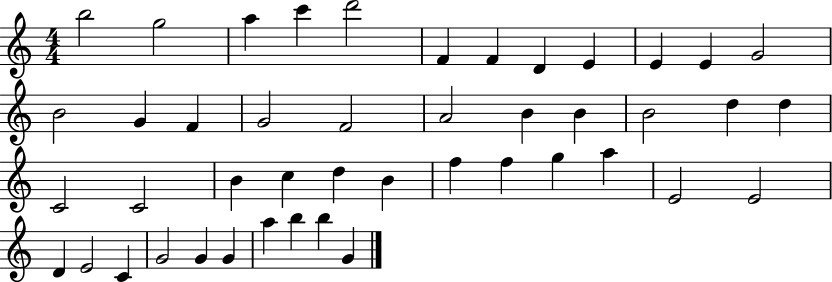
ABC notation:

X:1
T:
M:4/4
L:1/8
K:C
b4 g4 | a2 c'2 d'4 | F2 F2 D2 E2 | E2 E2 G4 |
B4 G2 F2 | G4 F4 | A4 B2 B2 | B4 d2 d2 |
C4 C4 | B2 c2 d2 B2 | f2 f2 g2 a2 | E4 E4 |
D2 E4 C2 | G4 G2 G2 | a2 b2 b2 G2 |]